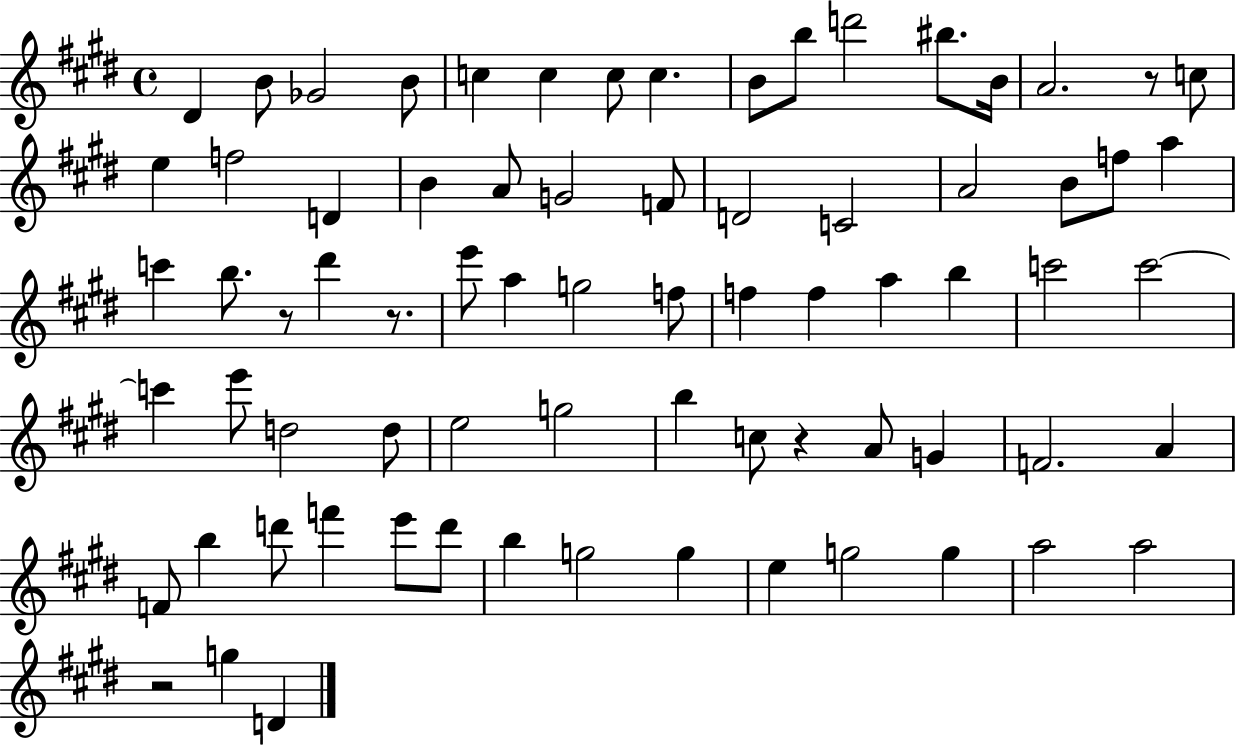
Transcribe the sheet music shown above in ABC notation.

X:1
T:
M:C
L:1/8
K:E
D2 B _G4 B | =c2 =c2 =c =c3 | B b =d'4 ^b3/2 =B/2 | A6 z =c |
e2 =f4 =D2 | B2 A =G4 =F | =D4 =C4 | A4 B =f a2 |
=c'2 b3/2 z d'2 z3/2 | e' a2 =g4 =f | =f2 =f2 a2 b2 | =c'4 =c'4- |
=c'2 e' =d4 =d | e4 =g4 | b2 =c z2 A =G2 | =F6 A2 |
=F b2 =d' =f'2 e' =d' | b2 =g4 =g2 | e2 =g4 =g2 | a4 a4 |
z4 =g2 =D2 |]